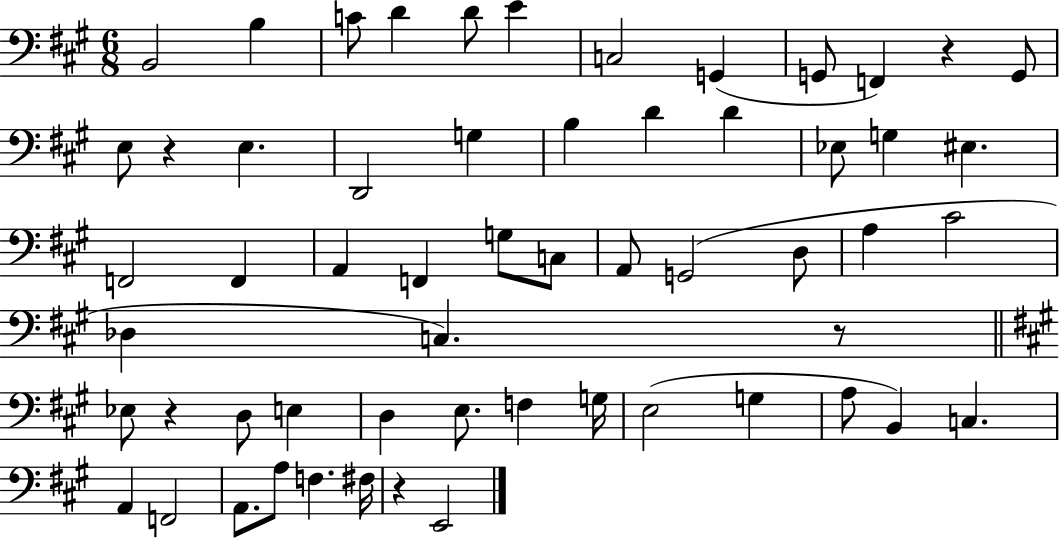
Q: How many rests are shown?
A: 5